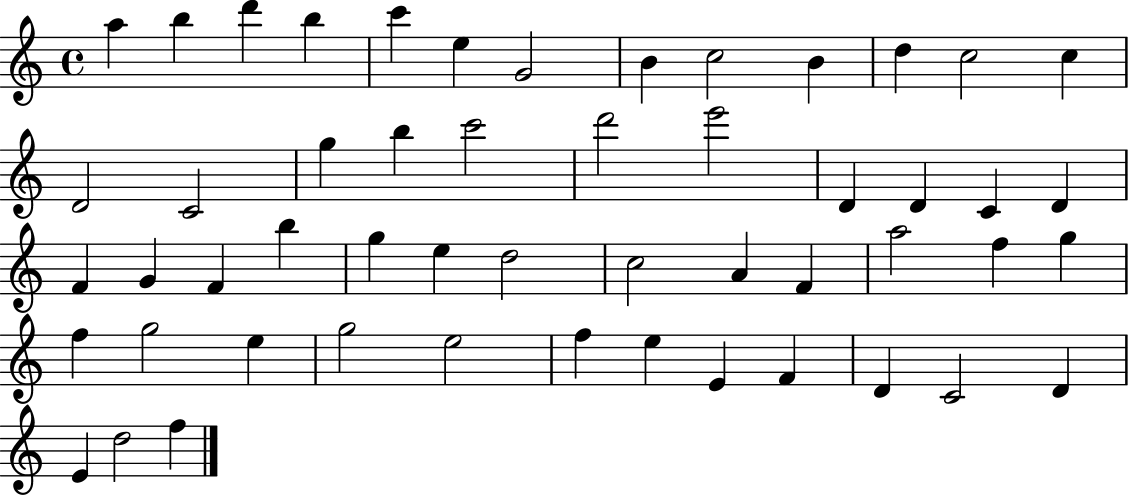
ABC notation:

X:1
T:
M:C
L:1/8
K:C
a2 b2 d'2 b2 | c'2 e2 G4 | B2 c4 B2 | d2 c4 c2 |
D4 C4 | g2 b2 c'4 | d'4 e'4 | D2 D2 C2 D2 |
F2 G2 F2 b2 | g2 e2 d4 | c4 A2 F2 | a4 f2 g2 |
f2 g4 e2 | g4 e4 | f2 e2 E2 F2 | D2 C4 D2 |
E2 d4 f2 |]